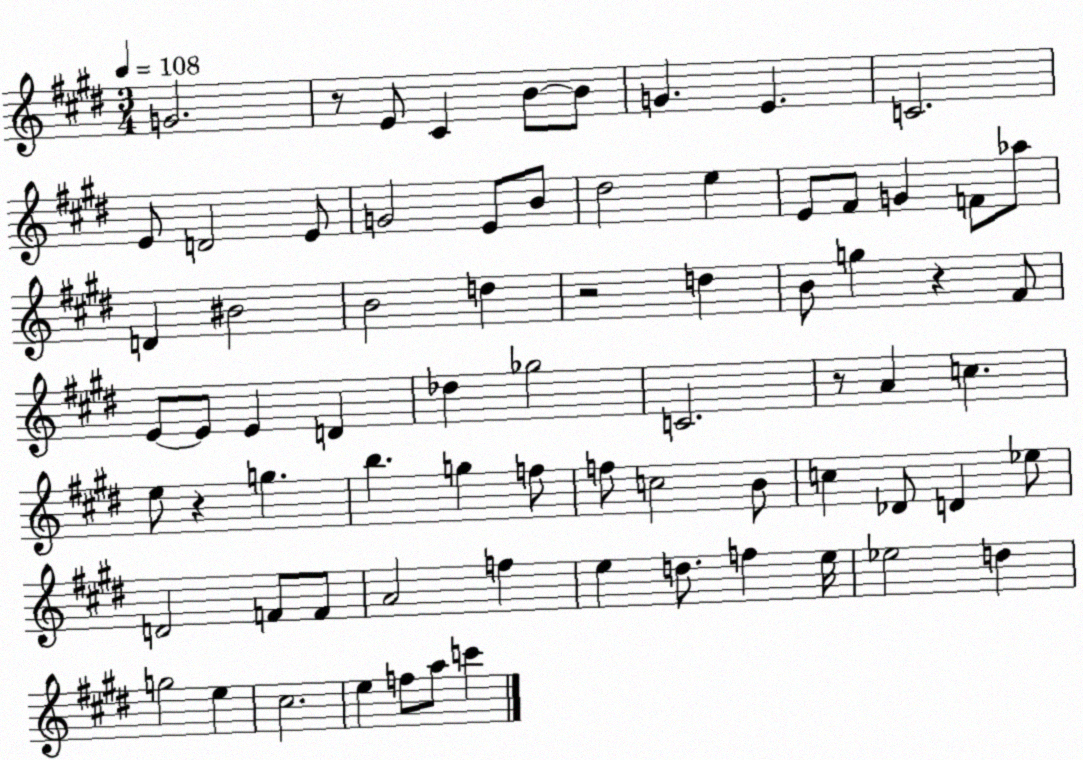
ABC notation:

X:1
T:
M:3/4
L:1/8
Q:1/4=108
K:E
=G6 | z E C2 B- B | =G3 E3 | =C6 |
E =D4 E | =G4 E B | d4 e2 | E F =G2 =F _a |
=D2 ^B4 | B4 =d2 | z4 =d2 | B =g2 z2 F |
E- E E2 =D2 | _d2 _g4 | =C6 | z A2 =c3 |
e z2 =g3 | b3 =g2 =f | =f =c4 B | =c2 _D =D2 _e |
=D4 =F =F | A4 =f2 | e2 =d3/2 =f2 e/2 | _e4 =d2 |
=g4 e2 | c6 | e2 =f a =c'2 |]